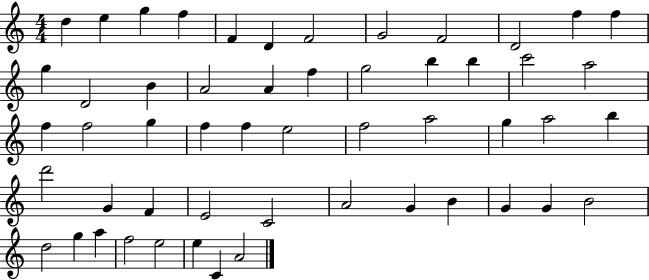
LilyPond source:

{
  \clef treble
  \numericTimeSignature
  \time 4/4
  \key c \major
  d''4 e''4 g''4 f''4 | f'4 d'4 f'2 | g'2 f'2 | d'2 f''4 f''4 | \break g''4 d'2 b'4 | a'2 a'4 f''4 | g''2 b''4 b''4 | c'''2 a''2 | \break f''4 f''2 g''4 | f''4 f''4 e''2 | f''2 a''2 | g''4 a''2 b''4 | \break d'''2 g'4 f'4 | e'2 c'2 | a'2 g'4 b'4 | g'4 g'4 b'2 | \break d''2 g''4 a''4 | f''2 e''2 | e''4 c'4 a'2 | \bar "|."
}